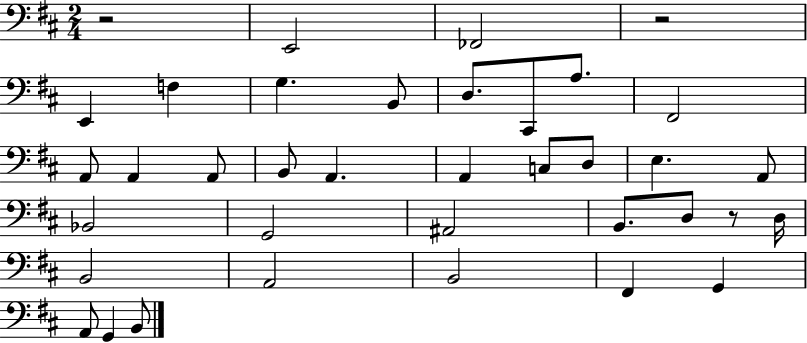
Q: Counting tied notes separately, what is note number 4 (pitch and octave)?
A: F3